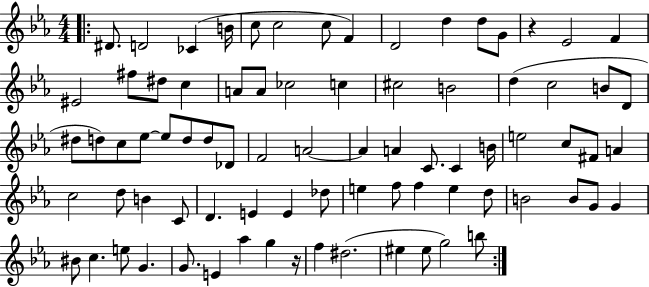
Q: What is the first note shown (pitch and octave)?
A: D#4